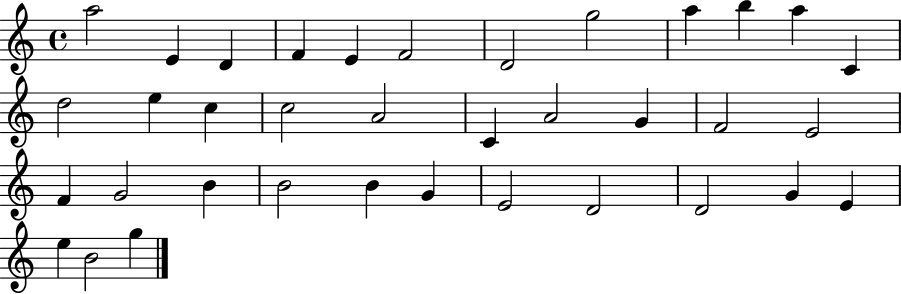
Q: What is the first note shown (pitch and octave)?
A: A5